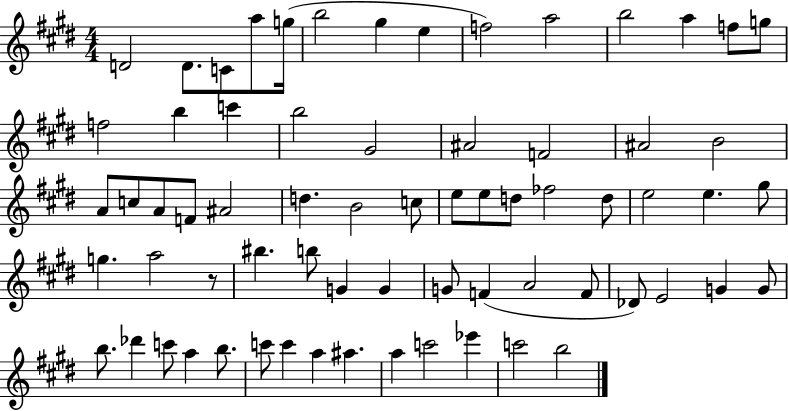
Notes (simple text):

D4/h D4/e. C4/e A5/e G5/s B5/h G#5/q E5/q F5/h A5/h B5/h A5/q F5/e G5/e F5/h B5/q C6/q B5/h G#4/h A#4/h F4/h A#4/h B4/h A4/e C5/e A4/e F4/e A#4/h D5/q. B4/h C5/e E5/e E5/e D5/e Fb5/h D5/e E5/h E5/q. G#5/e G5/q. A5/h R/e B#5/q. B5/e G4/q G4/q G4/e F4/q A4/h F4/e Db4/e E4/h G4/q G4/e B5/e. Db6/q C6/e A5/q B5/e. C6/e C6/q A5/q A#5/q. A5/q C6/h Eb6/q C6/h B5/h